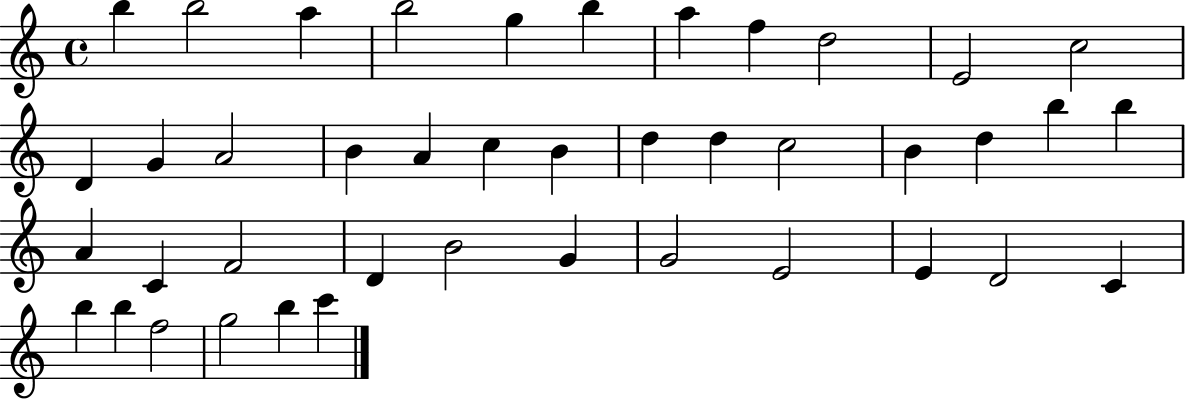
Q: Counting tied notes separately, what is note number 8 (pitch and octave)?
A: F5